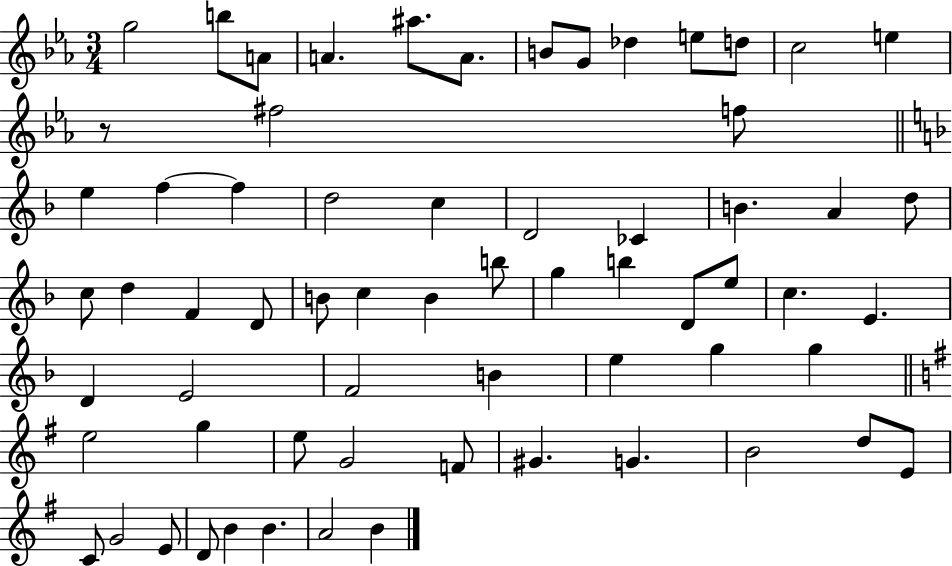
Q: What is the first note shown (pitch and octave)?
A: G5